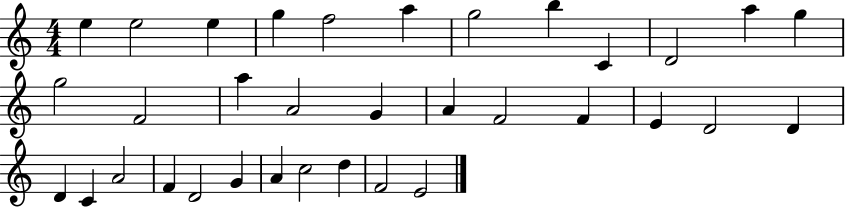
{
  \clef treble
  \numericTimeSignature
  \time 4/4
  \key c \major
  e''4 e''2 e''4 | g''4 f''2 a''4 | g''2 b''4 c'4 | d'2 a''4 g''4 | \break g''2 f'2 | a''4 a'2 g'4 | a'4 f'2 f'4 | e'4 d'2 d'4 | \break d'4 c'4 a'2 | f'4 d'2 g'4 | a'4 c''2 d''4 | f'2 e'2 | \break \bar "|."
}